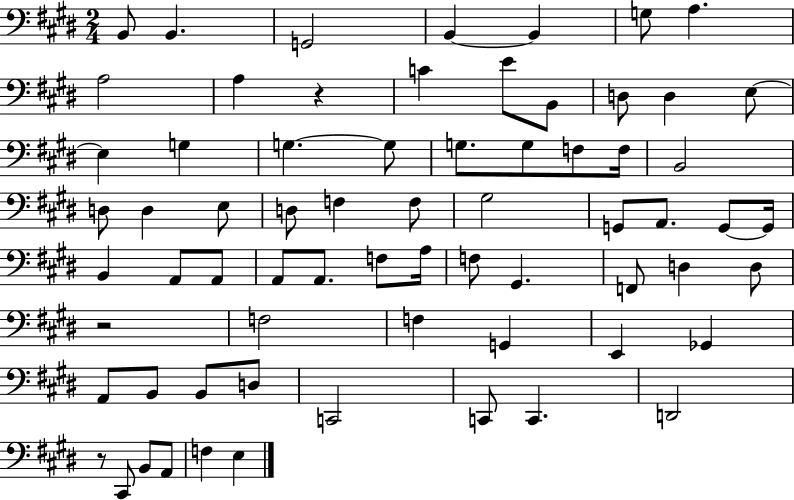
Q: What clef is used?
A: bass